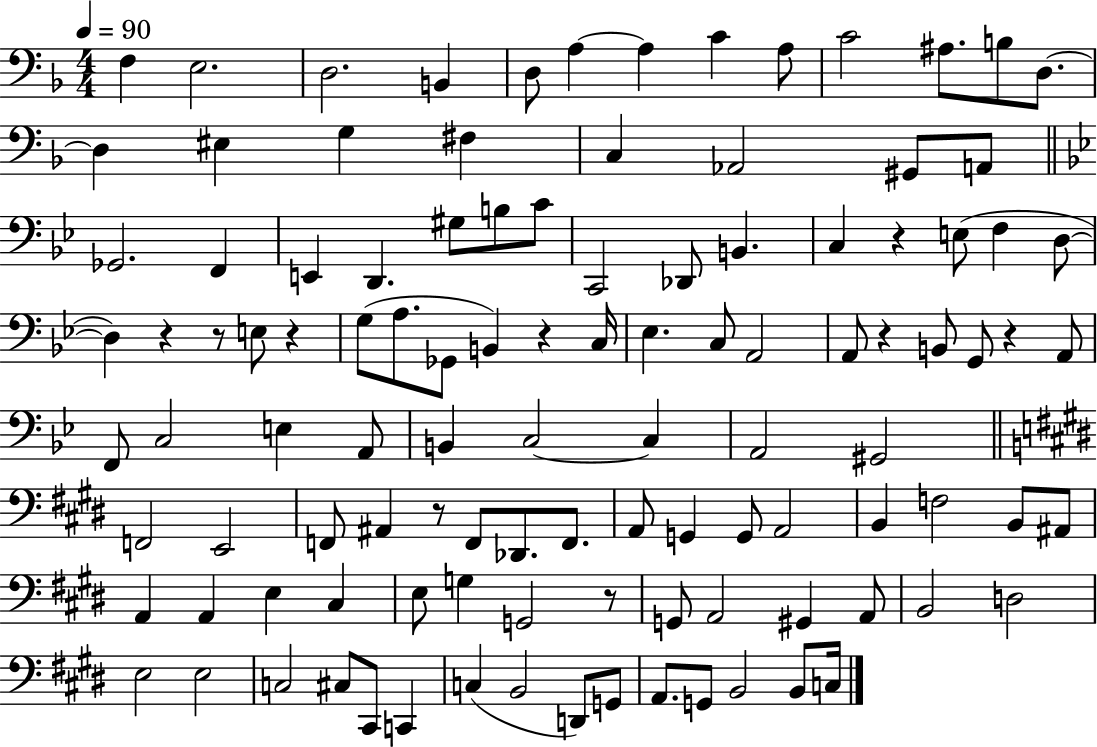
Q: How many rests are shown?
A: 9